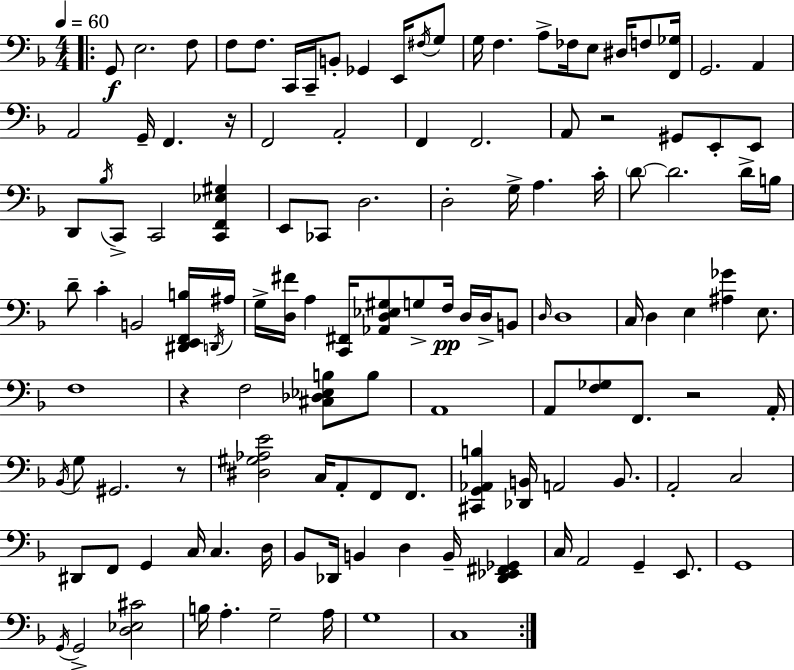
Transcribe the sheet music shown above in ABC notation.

X:1
T:
M:4/4
L:1/8
Q:1/4=60
K:F clef=bass
|: !f!G,, E,6 F, | F, F,3/2 C,,/2 !tenuto!C,,/2 .=B,, _G,,2 E,,/2 {/^F,/2} =G, | G,/2 F,3 !accent!A, _F,/2 E, ^D,/2 =F, [=F,,_G,]/2 | G,,6 A,,2 |
A,,4 !tenuto!G,,/2 F,,3 z/2 | F,,4 .A,,4 | F,,2 F,,6 | A,, z4 ^G,, .E,, E,, |
D,, {/B,/2} !accent!C,, C,,4 [C,,F,,_E,^G,]2 | E,, _C,, D,6 | .D,4 !accent!G,/2 A,3 .C/2 | D- D6 !accent!D/2 =B,/2 |
!tenuto!D .C2 =B,,4 [^D,,E,,F,,=B,]/2 {/=D,,/2} ^A,/2 | !accent!G,/2 [D,^F]/2 A,2 [C,,^F,,]/2 [_A,,D,_E,^G,] !accent!=G, !pp!=F,/2 D,/2 !accent!D,/2 =B,, | {D,/2} D,8 | C,/2 D,2 E,2 [^A,_G]2 E,3/2 |
F,8 | z2 F,4 [^C,_D,_E,=B,] =B, | A,,8 | A,, [F,_G,] F,,3/2 z4 .A,,/2 |
{/B,,/2} G, ^G,,6 z | [^D,^G,_A,E]4 C,/2 .=A,, F,, F,,3/2 | [^C,,G,,_A,,=B,]2 [_D,,=B,,]/2 =A,,4 =B,,3/2 | .A,,4 C,4 |
^D,, F,, G,,2 C,/2 C,3 =D,/2 | B,, _D,,/2 =B,,2 =D,2 !tenuto!=B,,/2 [_D,,_E,,^F,,_G,,]2 | C,/2 A,,4 !tenuto!G,,2 E,,3/2 | G,,8 |
{/G,,/2} !accent!G,,4 [D,_E,^C]4 | =B,/2 .A,3 !tenuto!G,4 A,/2 | G,8 | C,8 :|